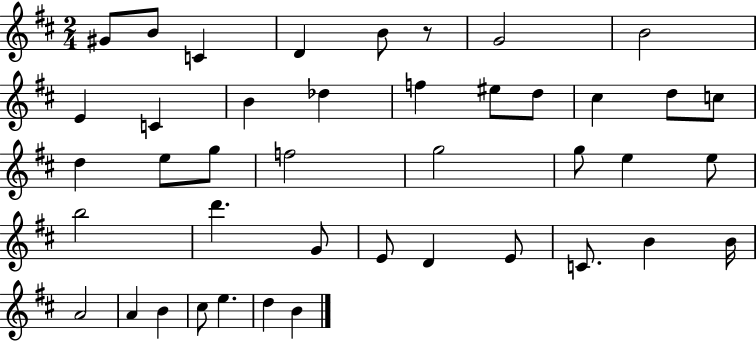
X:1
T:
M:2/4
L:1/8
K:D
^G B =C2 | D2 B z | G4 | B4 |
E2 =C2 | B2 _d2 | =f2 ^e d | c2 d =c |
d2 e g | =f4 | g4 | g e2 e |
b4 | d'3 G | E D2 E | =C3/2 B2 B/2 |
A4 | A2 B2 | c e3 | d2 B2 |]